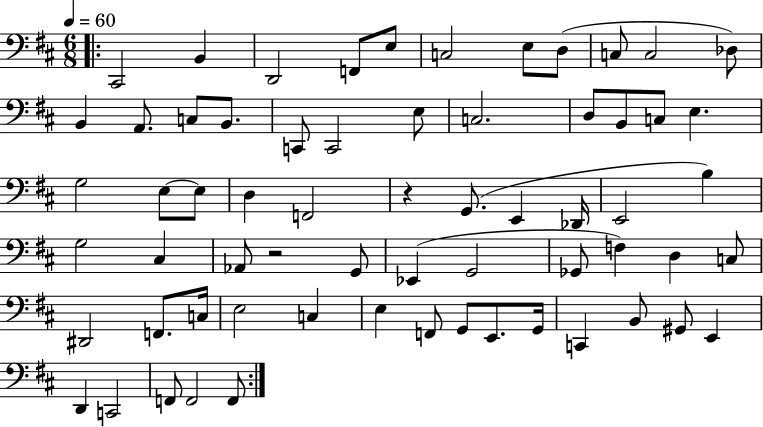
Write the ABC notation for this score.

X:1
T:
M:6/8
L:1/8
Q:1/4=60
K:D clef=bass
|: C,,4 B,,2 | D,,4 =F,, E, | =C,4 E, (D, | =C, =C,4 _D,) |
B,,2 A,,3/2 =C, B,,3/2 | =C,, =C,,4 E, | =C,6 | D, B,, =C, E,3 |
G,4 E,- E, | D,2 =F,,4 | z2 (G,,3/2 E,,2 _D,,/2 | E,,4 B,2) |
G,4 C,2 | _A,, z4 G,, | (_E,,2 G,,4 | _G,, =F,2) D,2 =C, |
^D,,4 =F,,3/2 =C,/2 | E,4 =C,2 | E,2 =F,, G,, E,,3/2 G,,/2 | =C,,2 B,, ^G,, E,,2 |
D,,2 =C,,4 | =F,, =F,,4 =F,, :|